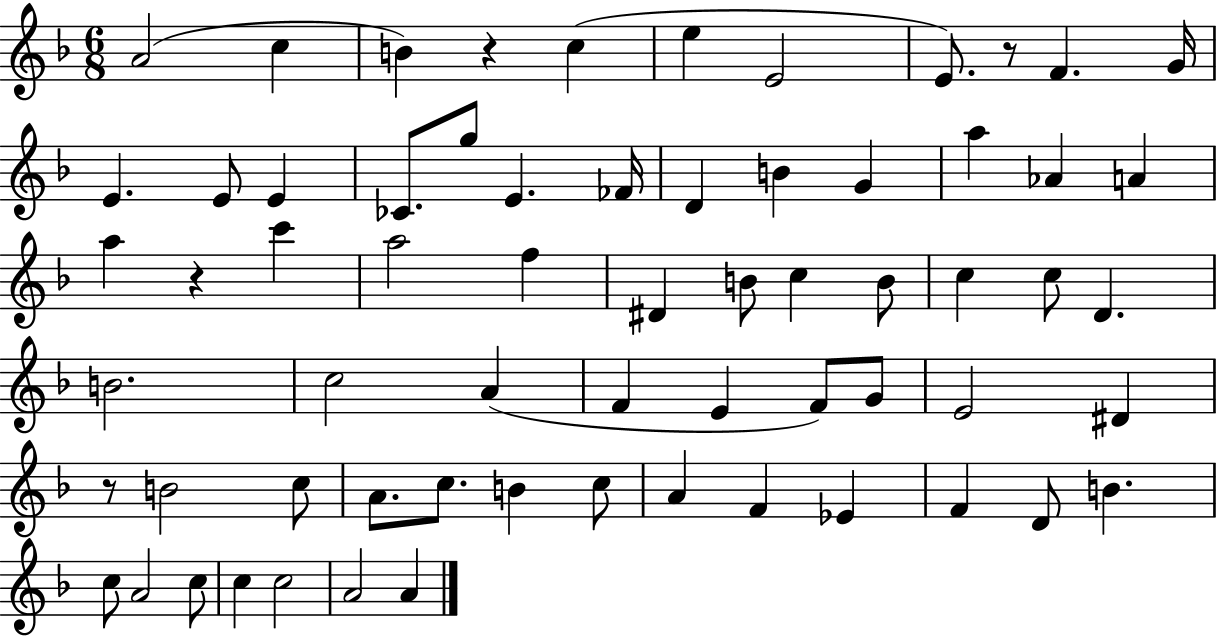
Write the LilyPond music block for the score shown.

{
  \clef treble
  \numericTimeSignature
  \time 6/8
  \key f \major
  a'2( c''4 | b'4) r4 c''4( | e''4 e'2 | e'8.) r8 f'4. g'16 | \break e'4. e'8 e'4 | ces'8. g''8 e'4. fes'16 | d'4 b'4 g'4 | a''4 aes'4 a'4 | \break a''4 r4 c'''4 | a''2 f''4 | dis'4 b'8 c''4 b'8 | c''4 c''8 d'4. | \break b'2. | c''2 a'4( | f'4 e'4 f'8) g'8 | e'2 dis'4 | \break r8 b'2 c''8 | a'8. c''8. b'4 c''8 | a'4 f'4 ees'4 | f'4 d'8 b'4. | \break c''8 a'2 c''8 | c''4 c''2 | a'2 a'4 | \bar "|."
}